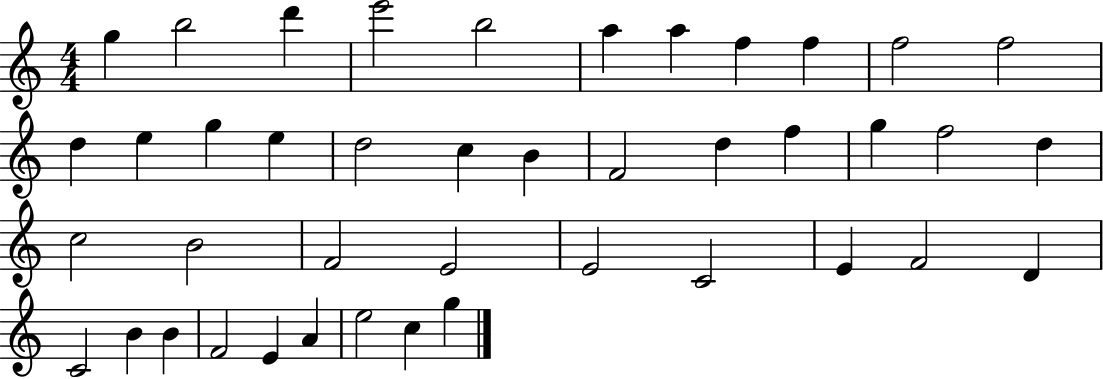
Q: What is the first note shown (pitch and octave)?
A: G5